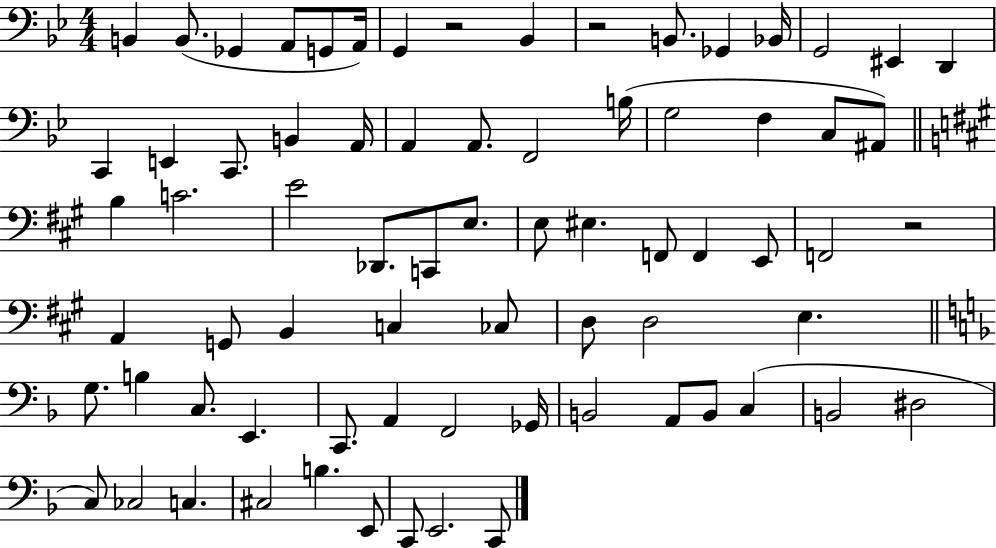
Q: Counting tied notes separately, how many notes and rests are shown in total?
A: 73